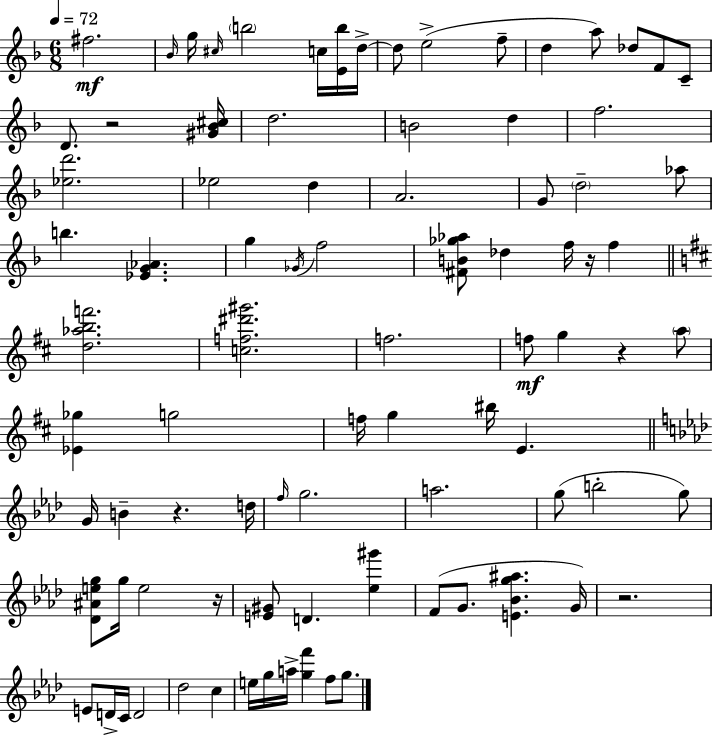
X:1
T:
M:6/8
L:1/8
Q:1/4=72
K:F
!mf!^f6 | {B/2} g/2 {^c/2} =b4 =c/2 [E=b]/2 !accent!d/2- | d (!accent!e4 !tenuto!f | d2 a) _d F !tenuto!C |
D3/2 z4 [^GB^c]/2 | d6 | =B4 d2 | f6 |
[_ed']6 | _e4 d2 | A6 | G !tenuto!d4 _a |
=b3 [_EG_A]3 | g2 {/_G/2} f4 | [^F=B_g_a] _d2 =f/2 z/2 =f2 ||
K:D
[d_ab=f']6 | [=c=f^d'^g']6 | =f6 | !mf!=f g2 z2 a |
[_E_g]2 =g4 | =f/2 g2 ^b/2 E3 ||
K:Ab
G/2 !tenuto!=B2 z3 =d/2 | {f/2} g6 | =a6 | (g .=b4 g) |
[D^A=eg] g/2 =e4 z/2 | [=E^G] =D3 [_e^g']2 | (F G3/2 [=EBg^a]3 G/2) | z6 |
=E !accent!=D/2 C/2 =D4 | d4 c2 | =e/2 g/2 !accent!=a/2 [gf']2 f g3/2 |]